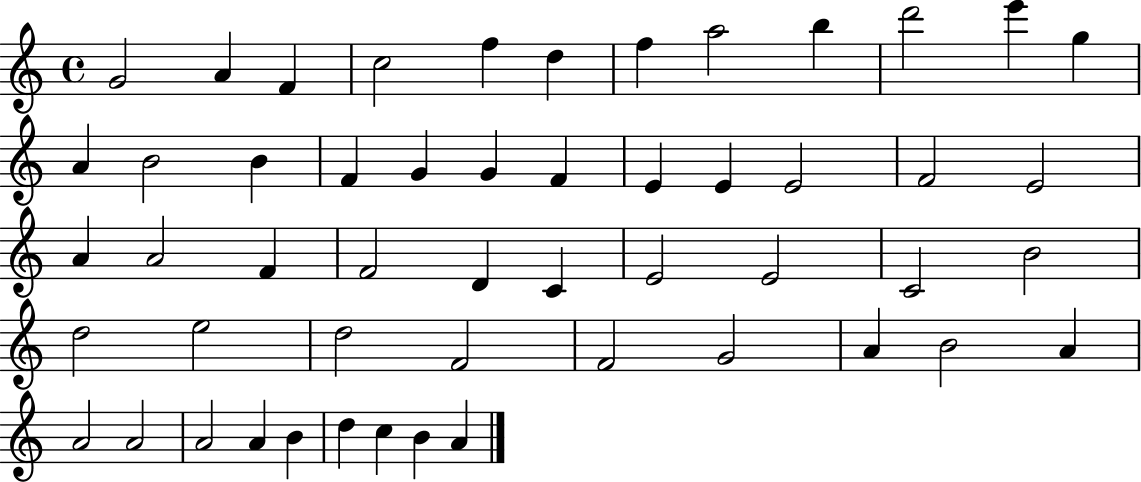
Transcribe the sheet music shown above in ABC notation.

X:1
T:
M:C
L:1/8
K:C
G4 A2 F2 | c4 f2 d2 | f2 a4 b2 | d'4 e'2 g2 |
A2 B4 B2 | F2 G2 G2 F2 | E2 E2 E4 | F4 E4 |
A2 A4 F2 | F4 D2 C2 | E4 E4 | C4 B4 |
d4 e4 | d4 F4 | F4 G4 | A2 B4 A2 |
A4 A4 | A4 A2 B2 | d2 c2 B2 A2 |]